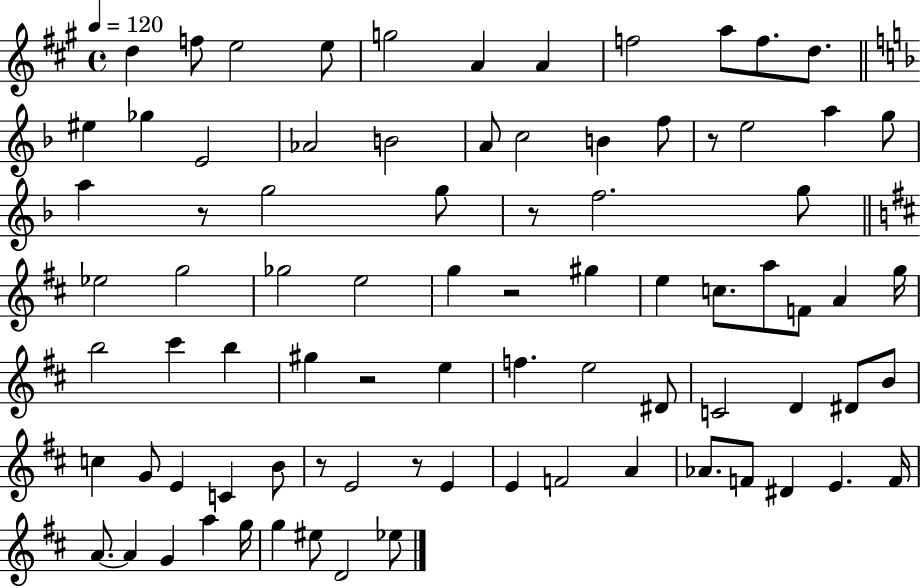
{
  \clef treble
  \time 4/4
  \defaultTimeSignature
  \key a \major
  \tempo 4 = 120
  d''4 f''8 e''2 e''8 | g''2 a'4 a'4 | f''2 a''8 f''8. d''8. | \bar "||" \break \key f \major eis''4 ges''4 e'2 | aes'2 b'2 | a'8 c''2 b'4 f''8 | r8 e''2 a''4 g''8 | \break a''4 r8 g''2 g''8 | r8 f''2. g''8 | \bar "||" \break \key d \major ees''2 g''2 | ges''2 e''2 | g''4 r2 gis''4 | e''4 c''8. a''8 f'8 a'4 g''16 | \break b''2 cis'''4 b''4 | gis''4 r2 e''4 | f''4. e''2 dis'8 | c'2 d'4 dis'8 b'8 | \break c''4 g'8 e'4 c'4 b'8 | r8 e'2 r8 e'4 | e'4 f'2 a'4 | aes'8. f'8 dis'4 e'4. f'16 | \break a'8.~ a'4 g'4 a''4 g''16 | g''4 eis''8 d'2 ees''8 | \bar "|."
}